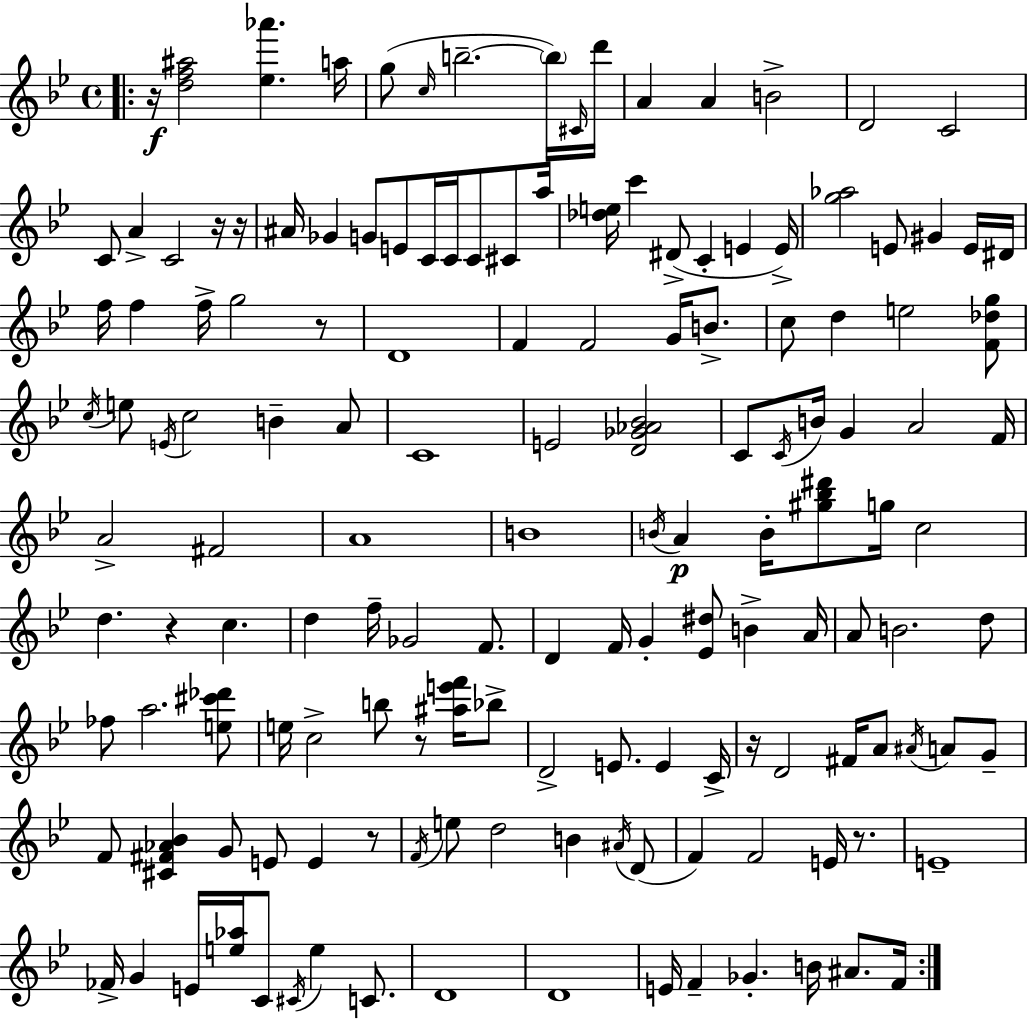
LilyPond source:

{
  \clef treble
  \time 4/4
  \defaultTimeSignature
  \key bes \major
  \repeat volta 2 { \bar ".|:" r16\f <d'' f'' ais''>2 <ees'' aes'''>4. a''16 | g''8( \grace { c''16 } b''2.--~ \parenthesize b''16) \grace { cis'16 } d'''16 | a'4 a'4 b'2-> | d'2 c'2 | \break c'8 a'4-> c'2 r16 r16 | ais'16 ges'4 g'8 e'8 c'16 c'16 c'8 cis'8 a''16 | <des'' e''>16 c'''4 dis'8->( c'4-. e'4 e'16->) | <g'' aes''>2 e'8 gis'4 e'16 dis'16 | \break f''16 f''4 f''16-> g''2 r8 | d'1 | f'4 f'2 g'16 b'8.-> | c''8 d''4 e''2 <f' des'' g''>8 | \break \acciaccatura { c''16 } e''8 \acciaccatura { e'16 } c''2 b'4-- a'8 | c'1 | e'2 <d' ges' aes' bes'>2 | c'8 \acciaccatura { c'16 } b'16 g'4 a'2 f'16 | \break a'2-> fis'2 | a'1 | b'1 | \acciaccatura { b'16 } a'4\p b'16-. <gis'' bes'' dis'''>8 g''16 c''2 | \break d''4. r4 c''4. | d''4 f''16-- ges'2 f'8. | d'4 f'16 g'4-. <ees' dis''>8 b'4-> a'16 | a'8 b'2. d''8 | \break fes''8 a''2. <e'' cis''' des'''>8 | e''16 c''2-> b''8 r8 <ais'' e''' f'''>16 bes''8-> | d'2-> e'8. e'4 c'16-> | r16 d'2 fis'16 a'8 \acciaccatura { ais'16 } a'8 g'8-- | \break f'8 <cis' fis' aes' bes'>4 g'8 e'8 e'4 r8 | \acciaccatura { f'16 } e''8 d''2 b'4 \acciaccatura { ais'16 }( d'8 | f'4) f'2 e'16 r8. | e'1-- | \break fes'16-> g'4 e'16 <e'' aes''>16 c'8 \acciaccatura { cis'16 } e''4 c'8. | d'1 | d'1 | e'16 f'4-- ges'4.-. b'16 ais'8. f'16 | \break }
}